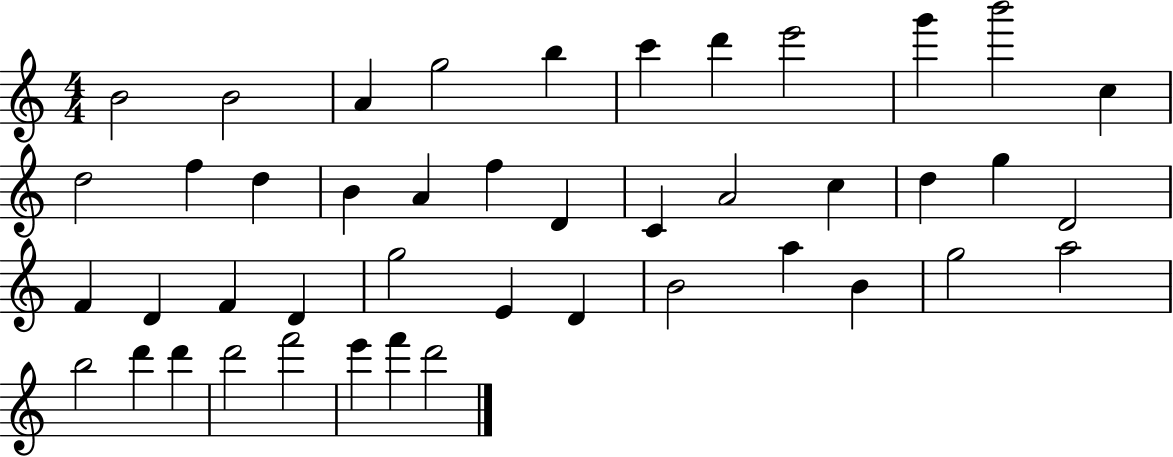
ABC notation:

X:1
T:
M:4/4
L:1/8
K:C
B4 B4 | A2 g4 b2 | c'2 d'2 e'4 | g'2 b'4 c2 |
d4 f2 d2 | B2 A2 f2 D2 | C2 A4 c2 | d2 g2 D4 |
F2 D2 F2 D2 | g4 E2 D2 | B4 a2 B2 | g4 a4 |
b4 d'2 d'2 | d'4 f'4 | e'2 f'2 d'4 |]